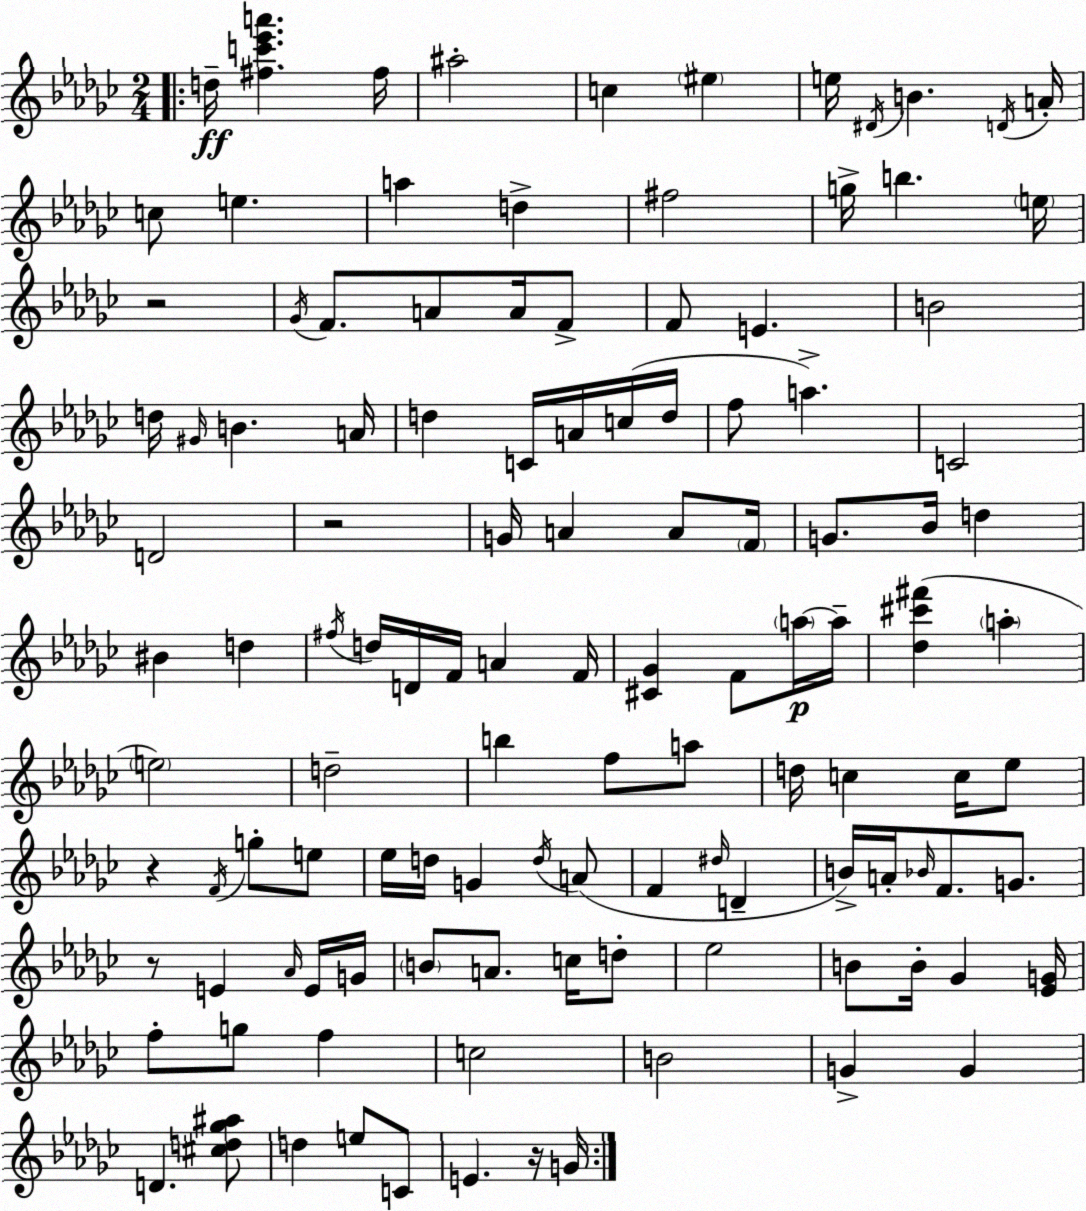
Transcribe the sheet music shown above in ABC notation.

X:1
T:
M:2/4
L:1/8
K:Ebm
|: !ff!!tenuto!=d/2 [^f=c'e'=a']3 ^f/2 | .^a4 | =c2 ^e2 | =e/2 {/^D/2} =B3 {/=D/2} .=A/2 |
=c =e3 | =a2 !accent!=d2 | ^f4 | !accent!=g/2 =b3 =e/2 |
z4 | {/G/2} F3/2 =A =A/2 !accent!F | F =E3 | =B4 |
=d/2 {^G/2} =B3 =A/2 | =d2 =C/2 =A/2 (=c/2 =d/2 | f !accent!=a3) | =C4 |
=D4 | z4 | =G/2 =A2 =A F/2 | =G3/2 B/2 =d2 |
^B2 =d2 | {/^f/2} =d/2 =D/2 =F/2 =A2 =F/2 | [^CG]2 F !p!=a/2- !tenuto!=a/2 | ([d^c'^f']2 .=a2 |
=e4) | !tenuto!=d4 | =b2 f =a | =d/2 =c2 =c/2 e |
z2 {/F/2} .=g =e | e/2 =d/2 =G2 {/=d/2} (=A | F2 {^d/2} !tenuto!=D2 | !accent!=B/2) .=A/2 {_B/2} F3/2 =G3/2 |
z =E2 {A/2} =E/2 =G/2 | =B =A3/2 =c/2 .=d | e4 | =B .=B/2 G2 [E=G]/2 |
.f =g f2 | =c4 | =B4 | !accent!=G2 =G2 |
=D3 [^c=dg^a] | =d2 =e =C | =E3 z/2 =G/2 :|